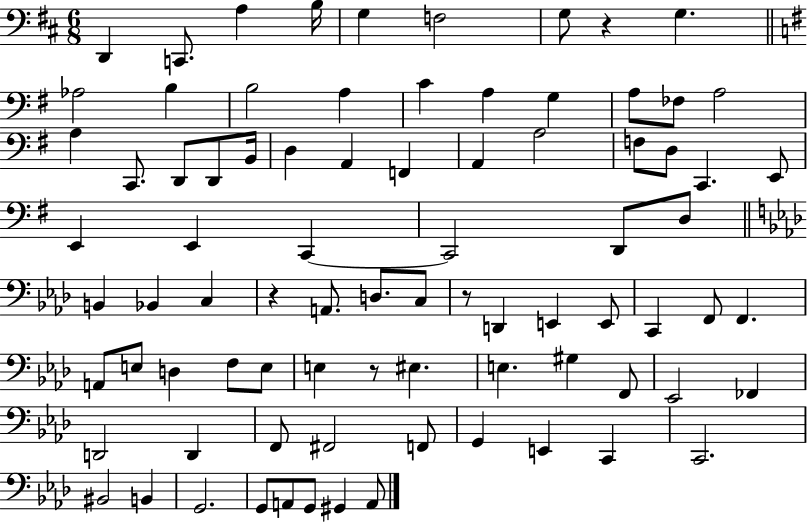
{
  \clef bass
  \numericTimeSignature
  \time 6/8
  \key d \major
  d,4 c,8. a4 b16 | g4 f2 | g8 r4 g4. | \bar "||" \break \key g \major aes2 b4 | b2 a4 | c'4 a4 g4 | a8 fes8 a2 | \break a4 c,8. d,8 d,8 b,16 | d4 a,4 f,4 | a,4 a2 | f8 d8 c,4. e,8 | \break e,4 e,4 c,4~ | c,2 d,8 d8 | \bar "||" \break \key f \minor b,4 bes,4 c4 | r4 a,8. d8. c8 | r8 d,4 e,4 e,8 | c,4 f,8 f,4. | \break a,8 e8 d4 f8 e8 | e4 r8 eis4. | e4. gis4 f,8 | ees,2 fes,4 | \break d,2 d,4 | f,8 fis,2 f,8 | g,4 e,4 c,4 | c,2. | \break bis,2 b,4 | g,2. | g,8 a,8 g,8 gis,4 a,8 | \bar "|."
}